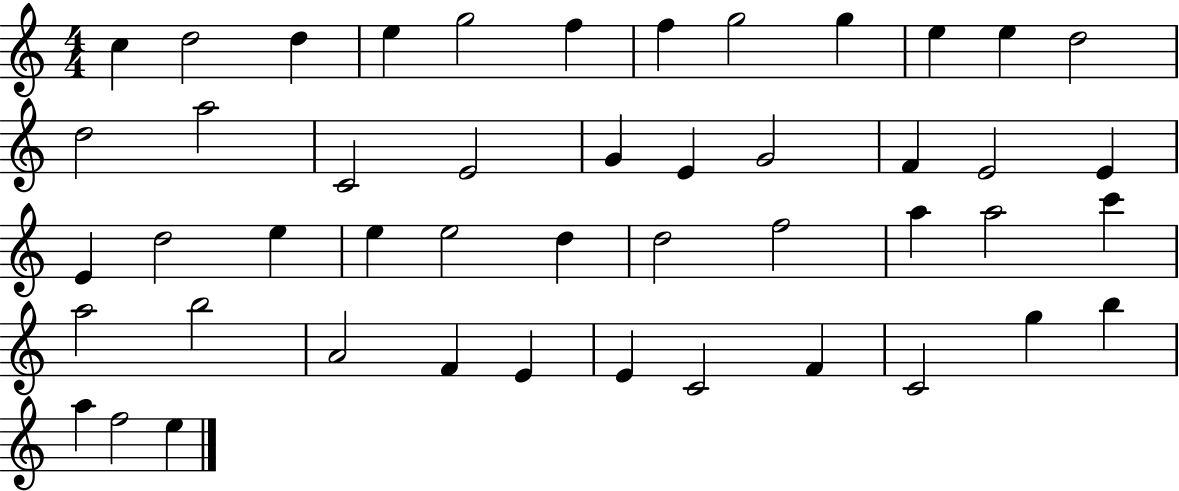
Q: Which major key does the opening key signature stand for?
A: C major